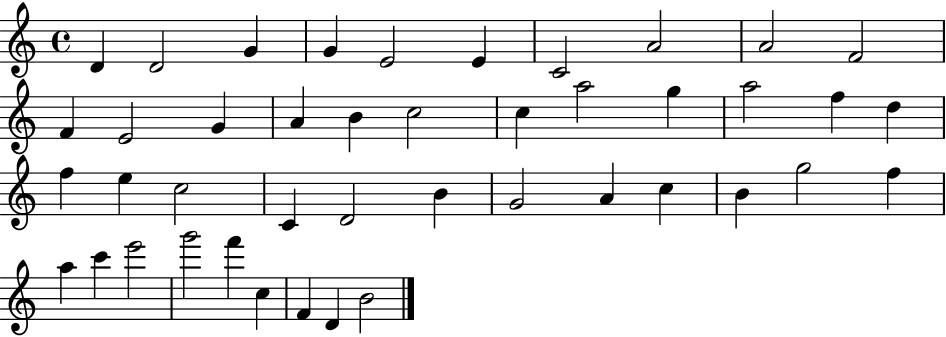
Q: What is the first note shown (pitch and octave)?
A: D4